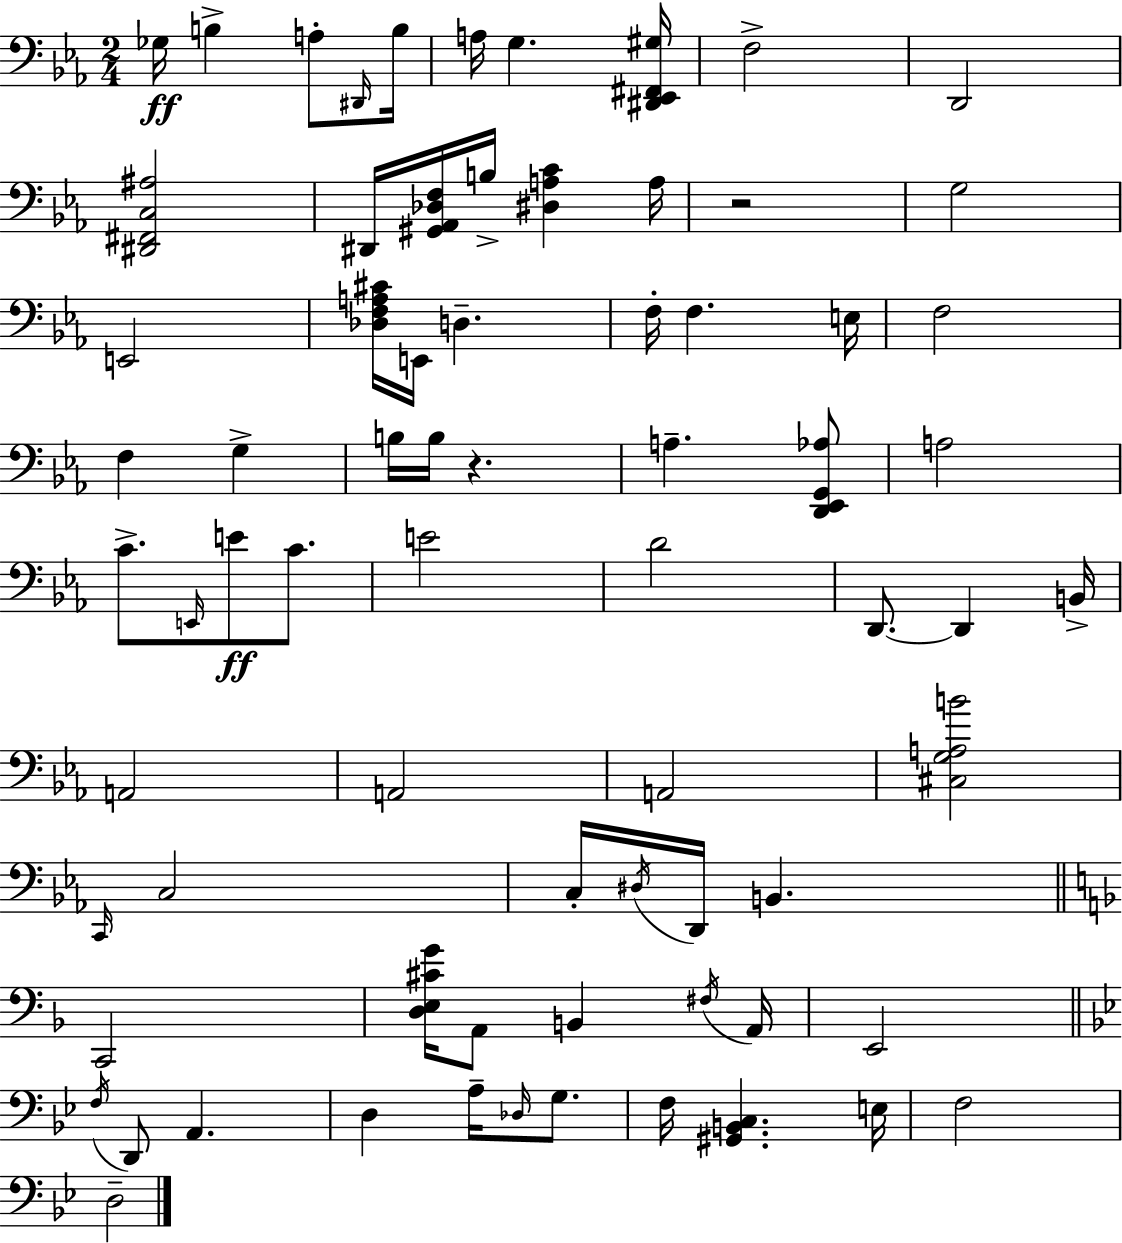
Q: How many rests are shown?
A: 2